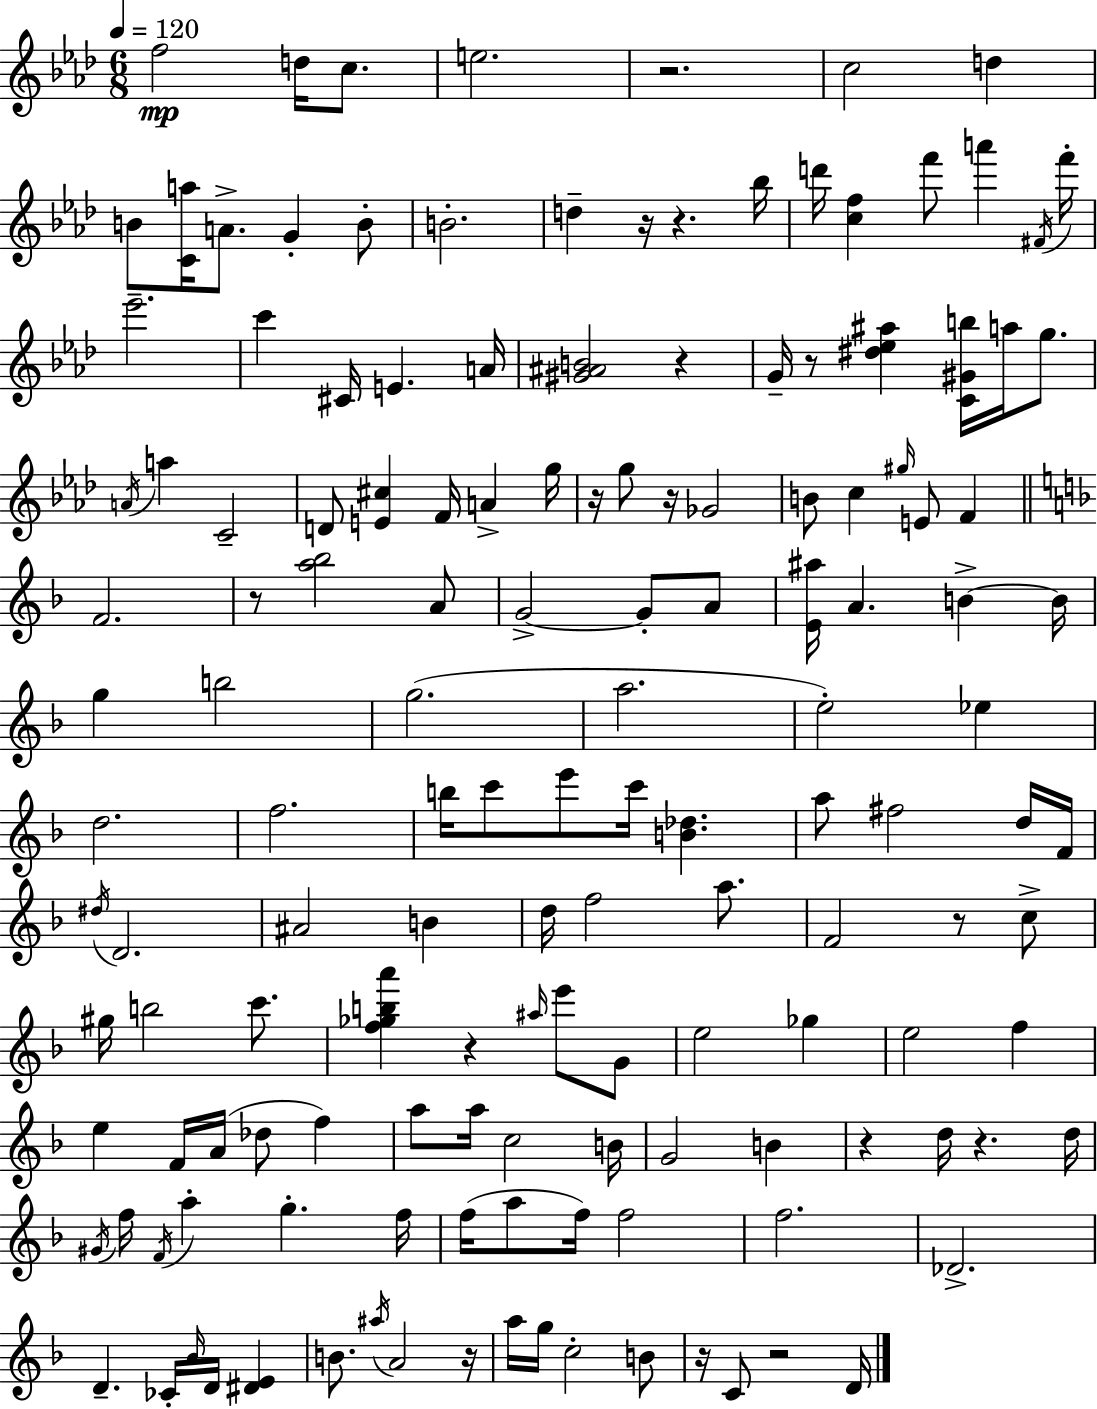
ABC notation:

X:1
T:
M:6/8
L:1/8
Q:1/4=120
K:Ab
!mp!f4 =d/2 c3/2 | =e6 | z6 | c4 =d2 |
=B [C=a]/2 !accent!=A3/2 .G2 .=B | .=B6 | !tenuto!=d2 z/2 z3 b/2 | =d'/2 [cf]2 f' =a'2 {/^F/2} .=f'/2 |
!tenuto!e'6 | c'2 ^C/2 =E3 =A/2 | [^G^A=B]4 z2 | !tenuto!G/2 z [^de^a]2 [C^G=b]/2 =a/2 =g3/2 |
{/=A/2} =a2 !tenuto!C4 | =D [=E^c]2 F/2 !accent!=A2 g/2 | z/2 g z/2 _G4 | =B c2 {^g/2} =E F2 ||
K:F
F6 | z [ab]4 A | !accent!G4- .G A | [E^a]/2 =A3 !accent!=B2- =B/2 |
g2 =b4 | (g6 | a6 | .e4) _e2 |
d6 | f6 | =b/2 c' e' c'/2 [=B_d]3 | a ^f4 d/2 =F/2 |
{/^d/2} =D6 | ^A4 =B2 | d/2 f4 a3/2 | F4 z !accent!c |
^g/2 =b4 c'3/2 | [f_g=ba']2 z2 {^a/2} e' =G | e4 _g2 | e4 f2 |
e2 F/2 (A/2 _d f2) | a a/2 c4 =B/2 | G4 =B2 | z2 d/2 z3 d/2 |
{/^G/2} f/2 {/F/2} .a2 .=g3 f/2 | (f/2 a f/2) f4 | f6 | !accent!_D6 |
!tenuto!D3 ._C/2 {B/2} D/2 [^DE]2 | =B3/2 {/^a/2} =A4 z/2 | a/2 g/2 .c4 =B | z/2 C z4 D/2 |]